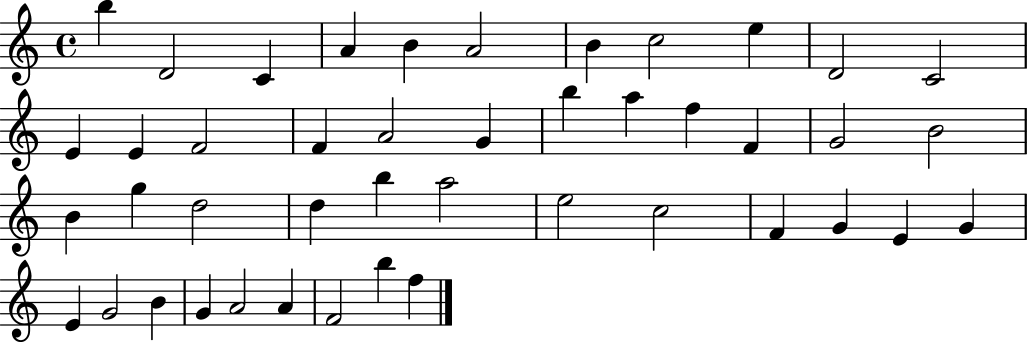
B5/q D4/h C4/q A4/q B4/q A4/h B4/q C5/h E5/q D4/h C4/h E4/q E4/q F4/h F4/q A4/h G4/q B5/q A5/q F5/q F4/q G4/h B4/h B4/q G5/q D5/h D5/q B5/q A5/h E5/h C5/h F4/q G4/q E4/q G4/q E4/q G4/h B4/q G4/q A4/h A4/q F4/h B5/q F5/q